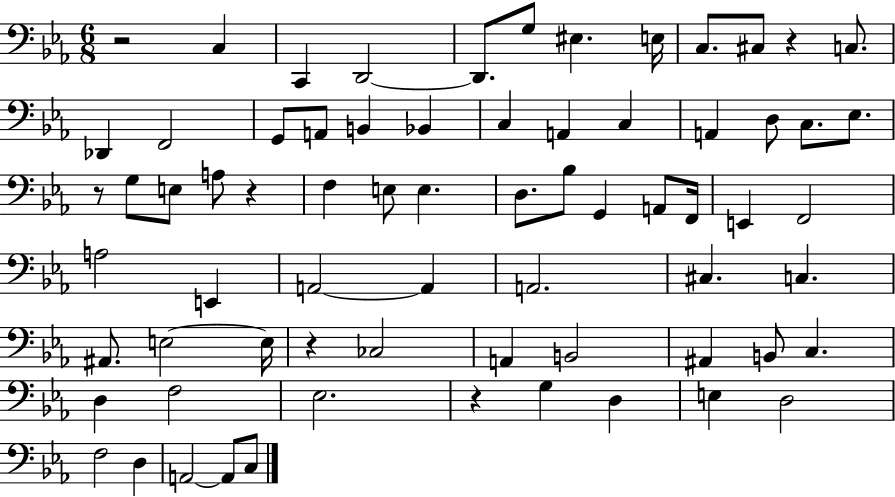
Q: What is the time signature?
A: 6/8